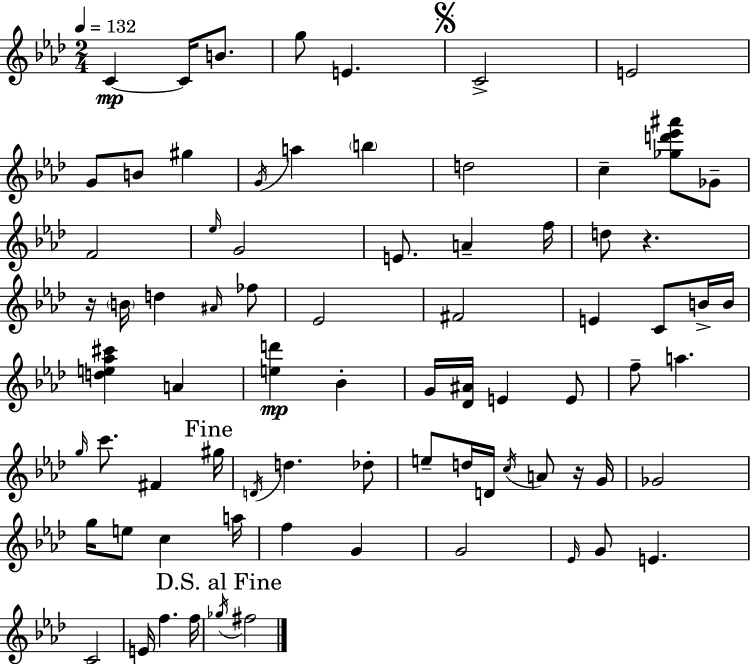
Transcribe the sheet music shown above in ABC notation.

X:1
T:
M:2/4
L:1/8
Q:1/4=132
K:Fm
!mp!C2- C/2 =B3/2 | g =E3 !segno!| !accent!C4 | =E4 |
G =B ^g2 | {/G/2} =a2 =b2 | =d4 | !tenuto!c2 [_g=d'e'^a'] !tenuto!_G |
F4 | {e/2} G4 | =E3/2 !tenuto!=A2 f/2 | =d z3 |
z/2 =B/2 =d2 {^A/2} _f | E4 | ^F4 | =E2 C !accent!=B/2 =B/2 |
[=d=ea^c']2 =A2 | !mp![=e=d']2 .B2 | G/2 [D^A]/2 =E2 =E | !tenuto!f =a3 |
{g/2} c'3/2 ^F2 ^g/2 "^Fine"| {/=D/2} =d3 ._d | !tenuto!=e =d/2 =D/2 {/c/2} =A z/2 G/2 | _G4 |
g/2 =e c2 =a/2 | f2 G2 | G4 | {E/2} G =E3 |
C4 | =E/2 f3 f/2 | {/_g/2} ^f4 "^D.S. al Fine"|]